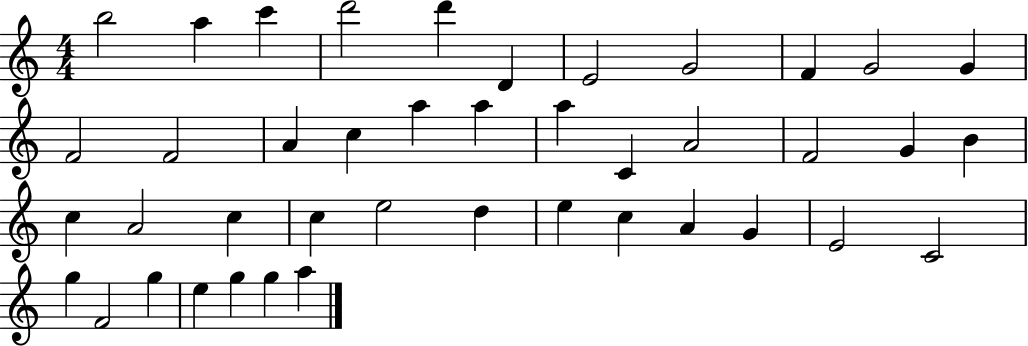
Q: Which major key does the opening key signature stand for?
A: C major